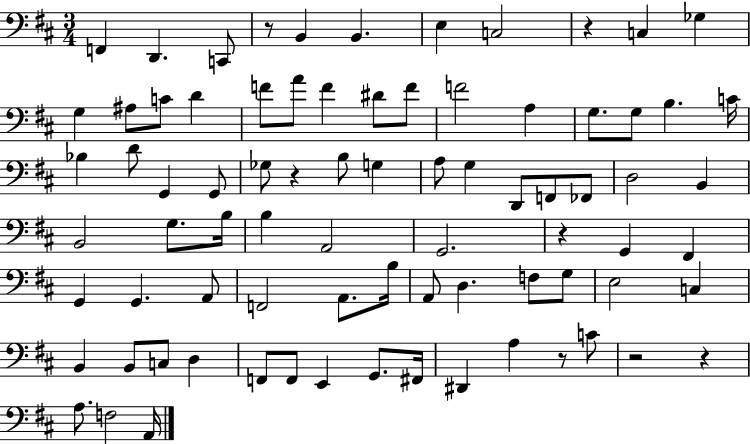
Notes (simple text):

F2/q D2/q. C2/e R/e B2/q B2/q. E3/q C3/h R/q C3/q Gb3/q G3/q A#3/e C4/e D4/q F4/e A4/e F4/q D#4/e F4/e F4/h A3/q G3/e. G3/e B3/q. C4/s Bb3/q D4/e G2/q G2/e Gb3/e R/q B3/e G3/q A3/e G3/q D2/e F2/e Fb2/e D3/h B2/q B2/h G3/e. B3/s B3/q A2/h G2/h. R/q G2/q F#2/q G2/q G2/q. A2/e F2/h A2/e. B3/s A2/e D3/q. F3/e G3/e E3/h C3/q B2/q B2/e C3/e D3/q F2/e F2/e E2/q G2/e. F#2/s D#2/q A3/q R/e C4/e R/h R/q A3/e. F3/h A2/s